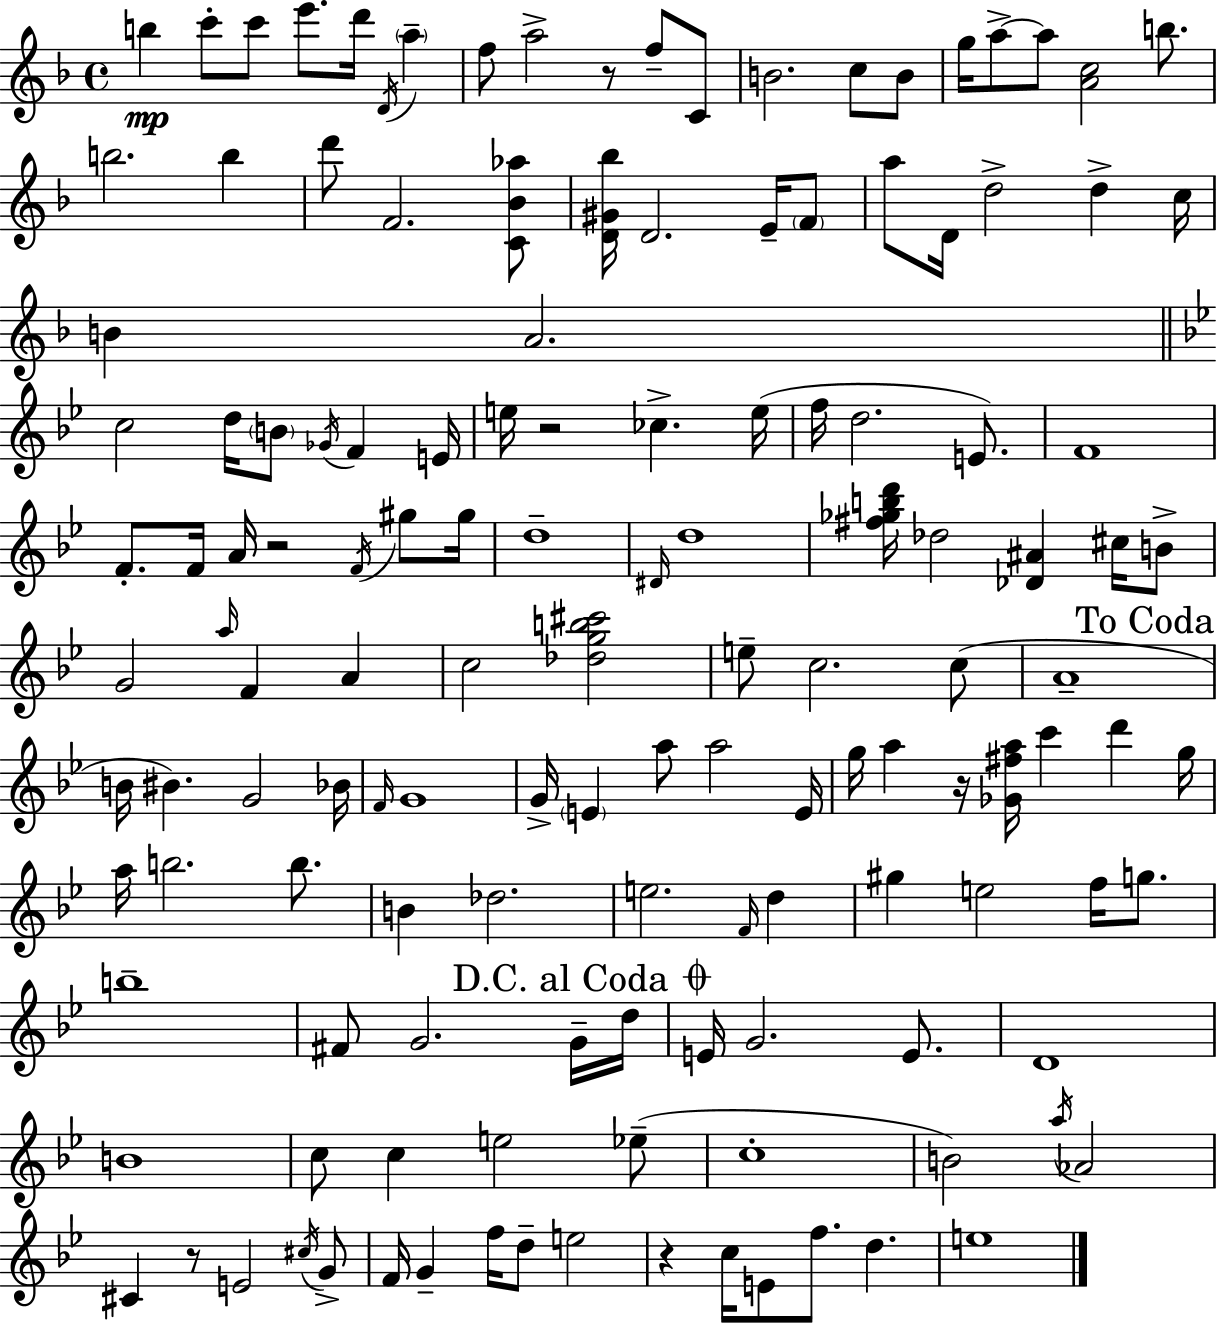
X:1
T:
M:C
L:1/8
K:Dm
!mp!=b2 .c' c' e'3/2 d'/2 {/D/2} !tenuto!a2 | f !accent!a4 z !tenuto!f C | =B6 c =B | g/2 !accent!a- a [Ac]4 =b3/2 |
=b6 =b2 | d' F6 [CB_a] | [D^Gb]/2 D6 !tenuto!E/2 F | a D/2 !accent!d4 !accent!d2 c/2 |
=B2 A6 ||
K:Bb
c4 d/2 =B {/_G/2} F2 =E/2 | =e/2 z4 !accent!_c3 (=e/2 | f/2 d6 =E3/2) | F8 |
.F3/2 F/2 A/2 z4 {/F/2} ^g ^g/2 | !tenuto!d8 | {^D/2} =d8 | [^f_g=bd']/2 _d4 [_D^A]2 ^c/2 !accent!=B |
G4 {a/2} F2 A2 | c4 [_dg=b^c']4 | !tenuto!=e c6 (c | !tenuto!A8 "^To Coda"|
=B/2 ^B3) G4 _B/2 | {F/2} G8 | !accent!G/2 =E2 a a4 =E/2 | g/2 a2 z/2 [_G^fa]/2 c'2 d'2 =g/2 |
a/2 =b6 =b3/2 | =B2 _d6 | =e6 {F/2} d2 | ^g2 =e4 f/2 =g3/2 |
!tenuto!=b8 | ^F G6 !tenuto!G/2 d/2 "^D.C. al Coda"| !coda!=E/2 G6 =E3/2 | D8 |
=B8 | c c2 =e4 (!tenuto!_e | .c8 | =B4) {/a/2} _A4 |
^C2 z =E4 {/^c/2} !accent!G | F/2 !tenuto!G2 f/2 !tenuto!d =e4 | z2 c/2 =E f3/2 d3 | =e8 |]